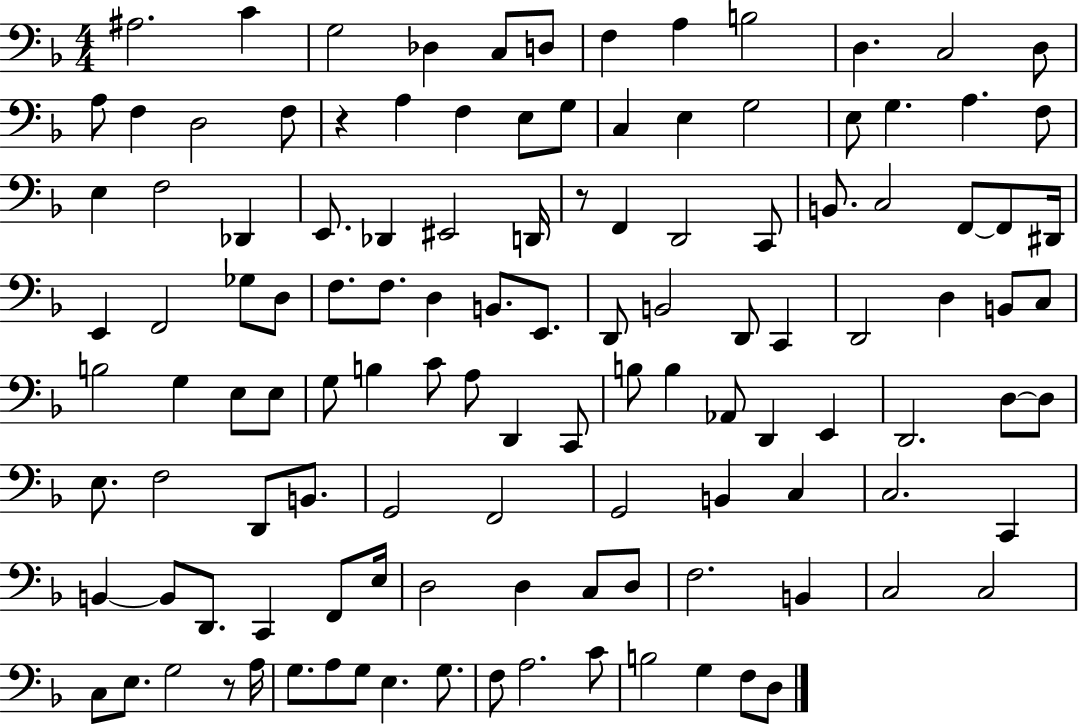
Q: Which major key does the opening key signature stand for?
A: F major